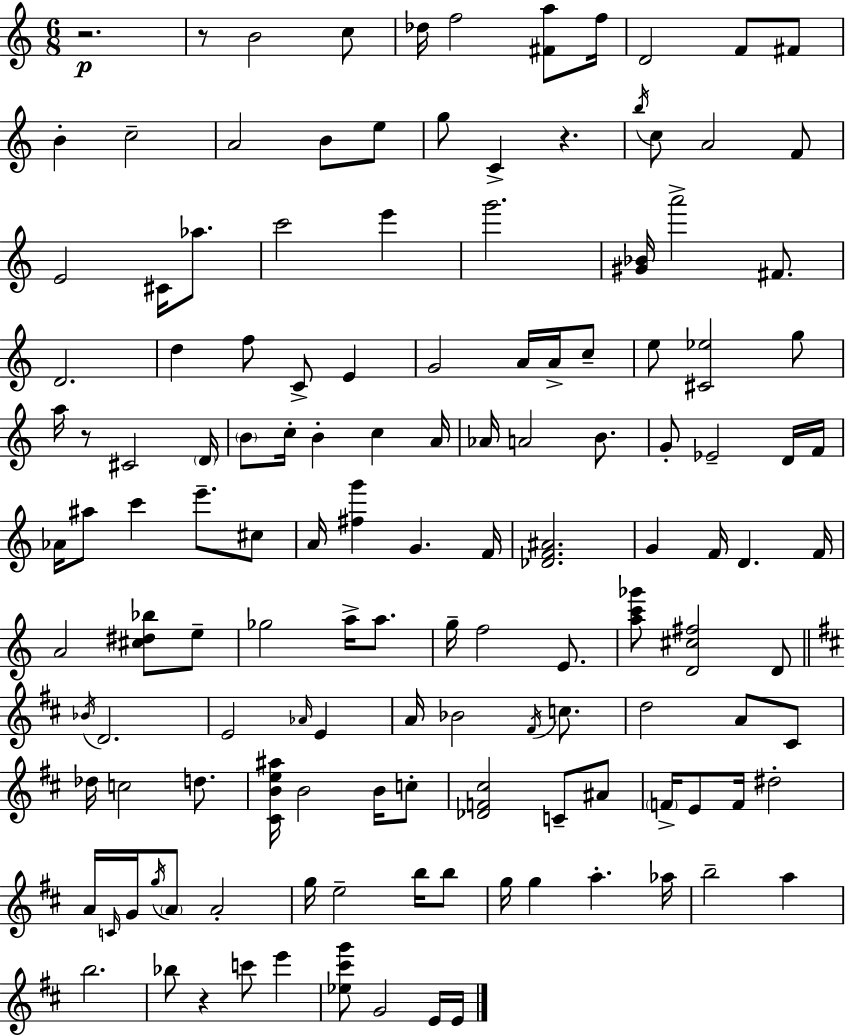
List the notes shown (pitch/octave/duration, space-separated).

R/h. R/e B4/h C5/e Db5/s F5/h [F#4,A5]/e F5/s D4/h F4/e F#4/e B4/q C5/h A4/h B4/e E5/e G5/e C4/q R/q. {B5/s} C5/e A4/h F4/e E4/h C#4/s Ab5/e. C6/h E6/q G6/h. [G#4,Bb4]/s A6/h F#4/e. D4/h. D5/q F5/e C4/e E4/q G4/h A4/s A4/s C5/e E5/e [C#4,Eb5]/h G5/e A5/s R/e C#4/h D4/s B4/e C5/s B4/q C5/q A4/s Ab4/s A4/h B4/e. G4/e Eb4/h D4/s F4/s Ab4/s A#5/e C6/q E6/e. C#5/e A4/s [F#5,G6]/q G4/q. F4/s [Db4,F4,A#4]/h. G4/q F4/s D4/q. F4/s A4/h [C#5,D#5,Bb5]/e E5/e Gb5/h A5/s A5/e. G5/s F5/h E4/e. [A5,C6,Gb6]/e [D4,C#5,F#5]/h D4/e {Bb4/s} D4/h. E4/h {Ab4/s} E4/q A4/s Bb4/h {F#4/s} C5/e. D5/h A4/e C#4/e Db5/s C5/h D5/e. [C#4,B4,E5,A#5]/s B4/h B4/s C5/e [Db4,F4,C#5]/h C4/e A#4/e F4/s E4/e F4/s D#5/h A4/s {C4/s} G4/s {G5/s} A4/e A4/h G5/s E5/h B5/s B5/e G5/s G5/q A5/q. Ab5/s B5/h A5/q B5/h. Bb5/e R/q C6/e E6/q [Eb5,C#6,G6]/e G4/h E4/s E4/s